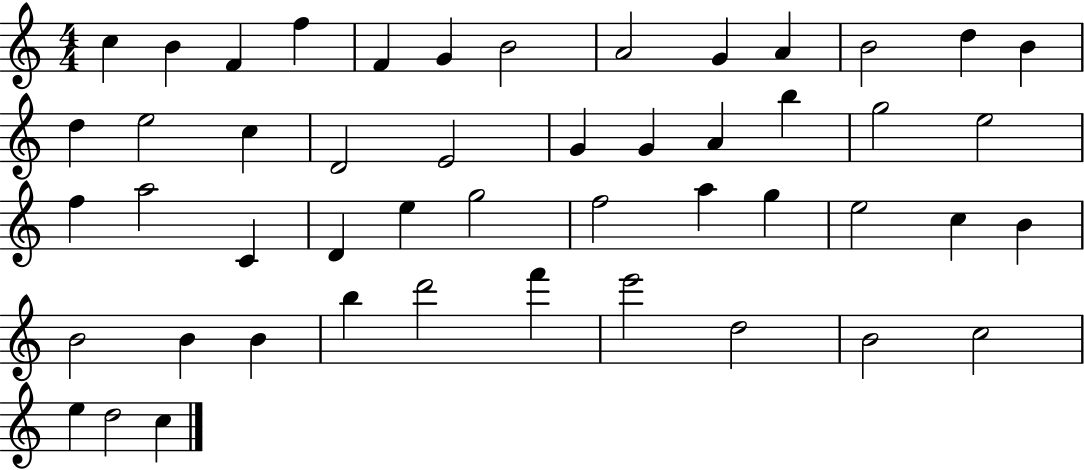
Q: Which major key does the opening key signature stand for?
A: C major